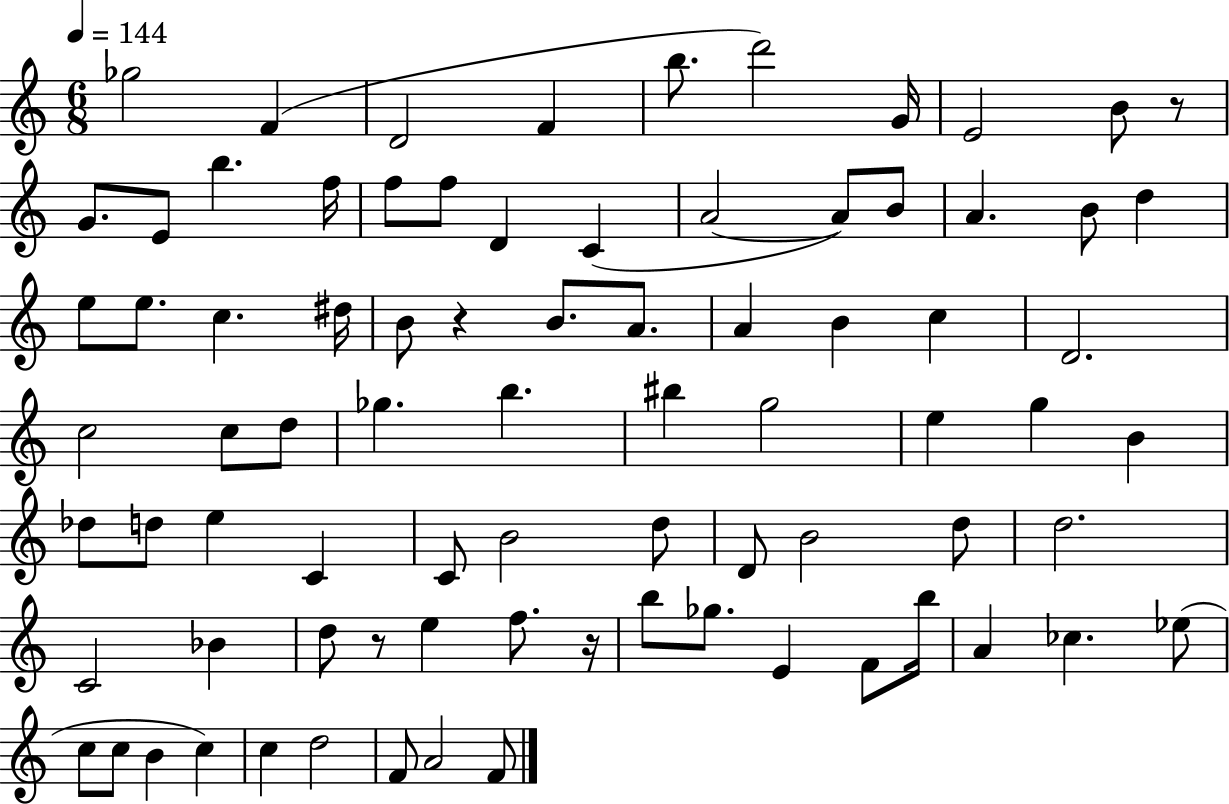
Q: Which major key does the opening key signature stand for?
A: C major